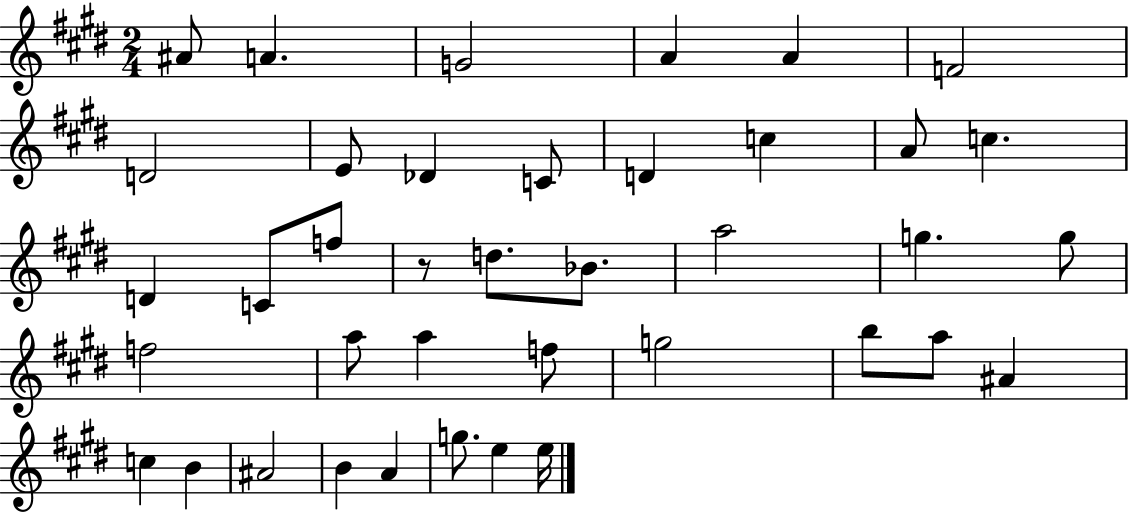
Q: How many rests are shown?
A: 1